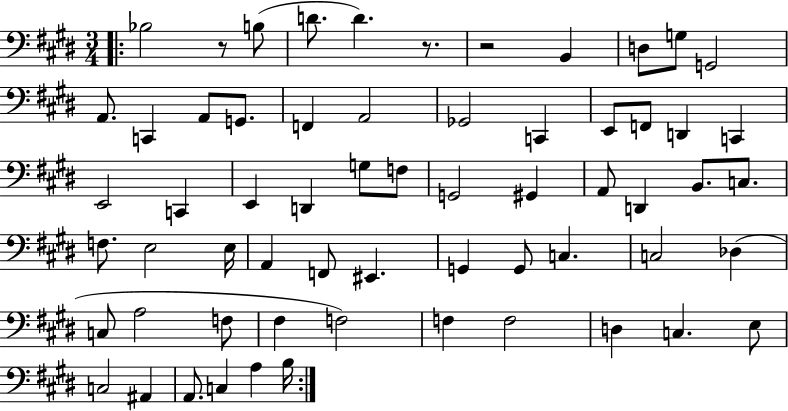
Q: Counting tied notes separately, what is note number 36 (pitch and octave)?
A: A2